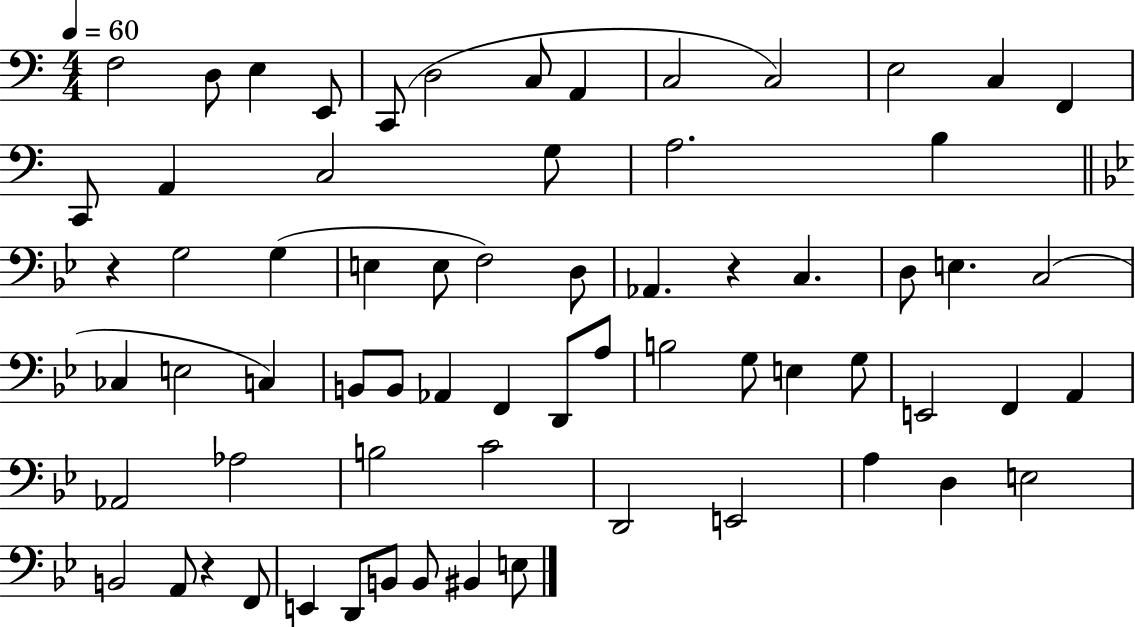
{
  \clef bass
  \numericTimeSignature
  \time 4/4
  \key c \major
  \tempo 4 = 60
  f2 d8 e4 e,8 | c,8( d2 c8 a,4 | c2 c2) | e2 c4 f,4 | \break c,8 a,4 c2 g8 | a2. b4 | \bar "||" \break \key bes \major r4 g2 g4( | e4 e8 f2) d8 | aes,4. r4 c4. | d8 e4. c2( | \break ces4 e2 c4) | b,8 b,8 aes,4 f,4 d,8 a8 | b2 g8 e4 g8 | e,2 f,4 a,4 | \break aes,2 aes2 | b2 c'2 | d,2 e,2 | a4 d4 e2 | \break b,2 a,8 r4 f,8 | e,4 d,8 b,8 b,8 bis,4 e8 | \bar "|."
}